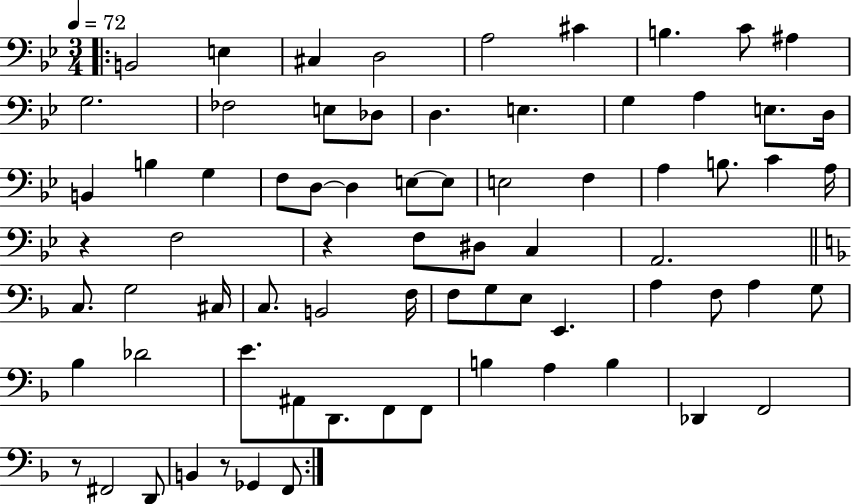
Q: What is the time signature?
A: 3/4